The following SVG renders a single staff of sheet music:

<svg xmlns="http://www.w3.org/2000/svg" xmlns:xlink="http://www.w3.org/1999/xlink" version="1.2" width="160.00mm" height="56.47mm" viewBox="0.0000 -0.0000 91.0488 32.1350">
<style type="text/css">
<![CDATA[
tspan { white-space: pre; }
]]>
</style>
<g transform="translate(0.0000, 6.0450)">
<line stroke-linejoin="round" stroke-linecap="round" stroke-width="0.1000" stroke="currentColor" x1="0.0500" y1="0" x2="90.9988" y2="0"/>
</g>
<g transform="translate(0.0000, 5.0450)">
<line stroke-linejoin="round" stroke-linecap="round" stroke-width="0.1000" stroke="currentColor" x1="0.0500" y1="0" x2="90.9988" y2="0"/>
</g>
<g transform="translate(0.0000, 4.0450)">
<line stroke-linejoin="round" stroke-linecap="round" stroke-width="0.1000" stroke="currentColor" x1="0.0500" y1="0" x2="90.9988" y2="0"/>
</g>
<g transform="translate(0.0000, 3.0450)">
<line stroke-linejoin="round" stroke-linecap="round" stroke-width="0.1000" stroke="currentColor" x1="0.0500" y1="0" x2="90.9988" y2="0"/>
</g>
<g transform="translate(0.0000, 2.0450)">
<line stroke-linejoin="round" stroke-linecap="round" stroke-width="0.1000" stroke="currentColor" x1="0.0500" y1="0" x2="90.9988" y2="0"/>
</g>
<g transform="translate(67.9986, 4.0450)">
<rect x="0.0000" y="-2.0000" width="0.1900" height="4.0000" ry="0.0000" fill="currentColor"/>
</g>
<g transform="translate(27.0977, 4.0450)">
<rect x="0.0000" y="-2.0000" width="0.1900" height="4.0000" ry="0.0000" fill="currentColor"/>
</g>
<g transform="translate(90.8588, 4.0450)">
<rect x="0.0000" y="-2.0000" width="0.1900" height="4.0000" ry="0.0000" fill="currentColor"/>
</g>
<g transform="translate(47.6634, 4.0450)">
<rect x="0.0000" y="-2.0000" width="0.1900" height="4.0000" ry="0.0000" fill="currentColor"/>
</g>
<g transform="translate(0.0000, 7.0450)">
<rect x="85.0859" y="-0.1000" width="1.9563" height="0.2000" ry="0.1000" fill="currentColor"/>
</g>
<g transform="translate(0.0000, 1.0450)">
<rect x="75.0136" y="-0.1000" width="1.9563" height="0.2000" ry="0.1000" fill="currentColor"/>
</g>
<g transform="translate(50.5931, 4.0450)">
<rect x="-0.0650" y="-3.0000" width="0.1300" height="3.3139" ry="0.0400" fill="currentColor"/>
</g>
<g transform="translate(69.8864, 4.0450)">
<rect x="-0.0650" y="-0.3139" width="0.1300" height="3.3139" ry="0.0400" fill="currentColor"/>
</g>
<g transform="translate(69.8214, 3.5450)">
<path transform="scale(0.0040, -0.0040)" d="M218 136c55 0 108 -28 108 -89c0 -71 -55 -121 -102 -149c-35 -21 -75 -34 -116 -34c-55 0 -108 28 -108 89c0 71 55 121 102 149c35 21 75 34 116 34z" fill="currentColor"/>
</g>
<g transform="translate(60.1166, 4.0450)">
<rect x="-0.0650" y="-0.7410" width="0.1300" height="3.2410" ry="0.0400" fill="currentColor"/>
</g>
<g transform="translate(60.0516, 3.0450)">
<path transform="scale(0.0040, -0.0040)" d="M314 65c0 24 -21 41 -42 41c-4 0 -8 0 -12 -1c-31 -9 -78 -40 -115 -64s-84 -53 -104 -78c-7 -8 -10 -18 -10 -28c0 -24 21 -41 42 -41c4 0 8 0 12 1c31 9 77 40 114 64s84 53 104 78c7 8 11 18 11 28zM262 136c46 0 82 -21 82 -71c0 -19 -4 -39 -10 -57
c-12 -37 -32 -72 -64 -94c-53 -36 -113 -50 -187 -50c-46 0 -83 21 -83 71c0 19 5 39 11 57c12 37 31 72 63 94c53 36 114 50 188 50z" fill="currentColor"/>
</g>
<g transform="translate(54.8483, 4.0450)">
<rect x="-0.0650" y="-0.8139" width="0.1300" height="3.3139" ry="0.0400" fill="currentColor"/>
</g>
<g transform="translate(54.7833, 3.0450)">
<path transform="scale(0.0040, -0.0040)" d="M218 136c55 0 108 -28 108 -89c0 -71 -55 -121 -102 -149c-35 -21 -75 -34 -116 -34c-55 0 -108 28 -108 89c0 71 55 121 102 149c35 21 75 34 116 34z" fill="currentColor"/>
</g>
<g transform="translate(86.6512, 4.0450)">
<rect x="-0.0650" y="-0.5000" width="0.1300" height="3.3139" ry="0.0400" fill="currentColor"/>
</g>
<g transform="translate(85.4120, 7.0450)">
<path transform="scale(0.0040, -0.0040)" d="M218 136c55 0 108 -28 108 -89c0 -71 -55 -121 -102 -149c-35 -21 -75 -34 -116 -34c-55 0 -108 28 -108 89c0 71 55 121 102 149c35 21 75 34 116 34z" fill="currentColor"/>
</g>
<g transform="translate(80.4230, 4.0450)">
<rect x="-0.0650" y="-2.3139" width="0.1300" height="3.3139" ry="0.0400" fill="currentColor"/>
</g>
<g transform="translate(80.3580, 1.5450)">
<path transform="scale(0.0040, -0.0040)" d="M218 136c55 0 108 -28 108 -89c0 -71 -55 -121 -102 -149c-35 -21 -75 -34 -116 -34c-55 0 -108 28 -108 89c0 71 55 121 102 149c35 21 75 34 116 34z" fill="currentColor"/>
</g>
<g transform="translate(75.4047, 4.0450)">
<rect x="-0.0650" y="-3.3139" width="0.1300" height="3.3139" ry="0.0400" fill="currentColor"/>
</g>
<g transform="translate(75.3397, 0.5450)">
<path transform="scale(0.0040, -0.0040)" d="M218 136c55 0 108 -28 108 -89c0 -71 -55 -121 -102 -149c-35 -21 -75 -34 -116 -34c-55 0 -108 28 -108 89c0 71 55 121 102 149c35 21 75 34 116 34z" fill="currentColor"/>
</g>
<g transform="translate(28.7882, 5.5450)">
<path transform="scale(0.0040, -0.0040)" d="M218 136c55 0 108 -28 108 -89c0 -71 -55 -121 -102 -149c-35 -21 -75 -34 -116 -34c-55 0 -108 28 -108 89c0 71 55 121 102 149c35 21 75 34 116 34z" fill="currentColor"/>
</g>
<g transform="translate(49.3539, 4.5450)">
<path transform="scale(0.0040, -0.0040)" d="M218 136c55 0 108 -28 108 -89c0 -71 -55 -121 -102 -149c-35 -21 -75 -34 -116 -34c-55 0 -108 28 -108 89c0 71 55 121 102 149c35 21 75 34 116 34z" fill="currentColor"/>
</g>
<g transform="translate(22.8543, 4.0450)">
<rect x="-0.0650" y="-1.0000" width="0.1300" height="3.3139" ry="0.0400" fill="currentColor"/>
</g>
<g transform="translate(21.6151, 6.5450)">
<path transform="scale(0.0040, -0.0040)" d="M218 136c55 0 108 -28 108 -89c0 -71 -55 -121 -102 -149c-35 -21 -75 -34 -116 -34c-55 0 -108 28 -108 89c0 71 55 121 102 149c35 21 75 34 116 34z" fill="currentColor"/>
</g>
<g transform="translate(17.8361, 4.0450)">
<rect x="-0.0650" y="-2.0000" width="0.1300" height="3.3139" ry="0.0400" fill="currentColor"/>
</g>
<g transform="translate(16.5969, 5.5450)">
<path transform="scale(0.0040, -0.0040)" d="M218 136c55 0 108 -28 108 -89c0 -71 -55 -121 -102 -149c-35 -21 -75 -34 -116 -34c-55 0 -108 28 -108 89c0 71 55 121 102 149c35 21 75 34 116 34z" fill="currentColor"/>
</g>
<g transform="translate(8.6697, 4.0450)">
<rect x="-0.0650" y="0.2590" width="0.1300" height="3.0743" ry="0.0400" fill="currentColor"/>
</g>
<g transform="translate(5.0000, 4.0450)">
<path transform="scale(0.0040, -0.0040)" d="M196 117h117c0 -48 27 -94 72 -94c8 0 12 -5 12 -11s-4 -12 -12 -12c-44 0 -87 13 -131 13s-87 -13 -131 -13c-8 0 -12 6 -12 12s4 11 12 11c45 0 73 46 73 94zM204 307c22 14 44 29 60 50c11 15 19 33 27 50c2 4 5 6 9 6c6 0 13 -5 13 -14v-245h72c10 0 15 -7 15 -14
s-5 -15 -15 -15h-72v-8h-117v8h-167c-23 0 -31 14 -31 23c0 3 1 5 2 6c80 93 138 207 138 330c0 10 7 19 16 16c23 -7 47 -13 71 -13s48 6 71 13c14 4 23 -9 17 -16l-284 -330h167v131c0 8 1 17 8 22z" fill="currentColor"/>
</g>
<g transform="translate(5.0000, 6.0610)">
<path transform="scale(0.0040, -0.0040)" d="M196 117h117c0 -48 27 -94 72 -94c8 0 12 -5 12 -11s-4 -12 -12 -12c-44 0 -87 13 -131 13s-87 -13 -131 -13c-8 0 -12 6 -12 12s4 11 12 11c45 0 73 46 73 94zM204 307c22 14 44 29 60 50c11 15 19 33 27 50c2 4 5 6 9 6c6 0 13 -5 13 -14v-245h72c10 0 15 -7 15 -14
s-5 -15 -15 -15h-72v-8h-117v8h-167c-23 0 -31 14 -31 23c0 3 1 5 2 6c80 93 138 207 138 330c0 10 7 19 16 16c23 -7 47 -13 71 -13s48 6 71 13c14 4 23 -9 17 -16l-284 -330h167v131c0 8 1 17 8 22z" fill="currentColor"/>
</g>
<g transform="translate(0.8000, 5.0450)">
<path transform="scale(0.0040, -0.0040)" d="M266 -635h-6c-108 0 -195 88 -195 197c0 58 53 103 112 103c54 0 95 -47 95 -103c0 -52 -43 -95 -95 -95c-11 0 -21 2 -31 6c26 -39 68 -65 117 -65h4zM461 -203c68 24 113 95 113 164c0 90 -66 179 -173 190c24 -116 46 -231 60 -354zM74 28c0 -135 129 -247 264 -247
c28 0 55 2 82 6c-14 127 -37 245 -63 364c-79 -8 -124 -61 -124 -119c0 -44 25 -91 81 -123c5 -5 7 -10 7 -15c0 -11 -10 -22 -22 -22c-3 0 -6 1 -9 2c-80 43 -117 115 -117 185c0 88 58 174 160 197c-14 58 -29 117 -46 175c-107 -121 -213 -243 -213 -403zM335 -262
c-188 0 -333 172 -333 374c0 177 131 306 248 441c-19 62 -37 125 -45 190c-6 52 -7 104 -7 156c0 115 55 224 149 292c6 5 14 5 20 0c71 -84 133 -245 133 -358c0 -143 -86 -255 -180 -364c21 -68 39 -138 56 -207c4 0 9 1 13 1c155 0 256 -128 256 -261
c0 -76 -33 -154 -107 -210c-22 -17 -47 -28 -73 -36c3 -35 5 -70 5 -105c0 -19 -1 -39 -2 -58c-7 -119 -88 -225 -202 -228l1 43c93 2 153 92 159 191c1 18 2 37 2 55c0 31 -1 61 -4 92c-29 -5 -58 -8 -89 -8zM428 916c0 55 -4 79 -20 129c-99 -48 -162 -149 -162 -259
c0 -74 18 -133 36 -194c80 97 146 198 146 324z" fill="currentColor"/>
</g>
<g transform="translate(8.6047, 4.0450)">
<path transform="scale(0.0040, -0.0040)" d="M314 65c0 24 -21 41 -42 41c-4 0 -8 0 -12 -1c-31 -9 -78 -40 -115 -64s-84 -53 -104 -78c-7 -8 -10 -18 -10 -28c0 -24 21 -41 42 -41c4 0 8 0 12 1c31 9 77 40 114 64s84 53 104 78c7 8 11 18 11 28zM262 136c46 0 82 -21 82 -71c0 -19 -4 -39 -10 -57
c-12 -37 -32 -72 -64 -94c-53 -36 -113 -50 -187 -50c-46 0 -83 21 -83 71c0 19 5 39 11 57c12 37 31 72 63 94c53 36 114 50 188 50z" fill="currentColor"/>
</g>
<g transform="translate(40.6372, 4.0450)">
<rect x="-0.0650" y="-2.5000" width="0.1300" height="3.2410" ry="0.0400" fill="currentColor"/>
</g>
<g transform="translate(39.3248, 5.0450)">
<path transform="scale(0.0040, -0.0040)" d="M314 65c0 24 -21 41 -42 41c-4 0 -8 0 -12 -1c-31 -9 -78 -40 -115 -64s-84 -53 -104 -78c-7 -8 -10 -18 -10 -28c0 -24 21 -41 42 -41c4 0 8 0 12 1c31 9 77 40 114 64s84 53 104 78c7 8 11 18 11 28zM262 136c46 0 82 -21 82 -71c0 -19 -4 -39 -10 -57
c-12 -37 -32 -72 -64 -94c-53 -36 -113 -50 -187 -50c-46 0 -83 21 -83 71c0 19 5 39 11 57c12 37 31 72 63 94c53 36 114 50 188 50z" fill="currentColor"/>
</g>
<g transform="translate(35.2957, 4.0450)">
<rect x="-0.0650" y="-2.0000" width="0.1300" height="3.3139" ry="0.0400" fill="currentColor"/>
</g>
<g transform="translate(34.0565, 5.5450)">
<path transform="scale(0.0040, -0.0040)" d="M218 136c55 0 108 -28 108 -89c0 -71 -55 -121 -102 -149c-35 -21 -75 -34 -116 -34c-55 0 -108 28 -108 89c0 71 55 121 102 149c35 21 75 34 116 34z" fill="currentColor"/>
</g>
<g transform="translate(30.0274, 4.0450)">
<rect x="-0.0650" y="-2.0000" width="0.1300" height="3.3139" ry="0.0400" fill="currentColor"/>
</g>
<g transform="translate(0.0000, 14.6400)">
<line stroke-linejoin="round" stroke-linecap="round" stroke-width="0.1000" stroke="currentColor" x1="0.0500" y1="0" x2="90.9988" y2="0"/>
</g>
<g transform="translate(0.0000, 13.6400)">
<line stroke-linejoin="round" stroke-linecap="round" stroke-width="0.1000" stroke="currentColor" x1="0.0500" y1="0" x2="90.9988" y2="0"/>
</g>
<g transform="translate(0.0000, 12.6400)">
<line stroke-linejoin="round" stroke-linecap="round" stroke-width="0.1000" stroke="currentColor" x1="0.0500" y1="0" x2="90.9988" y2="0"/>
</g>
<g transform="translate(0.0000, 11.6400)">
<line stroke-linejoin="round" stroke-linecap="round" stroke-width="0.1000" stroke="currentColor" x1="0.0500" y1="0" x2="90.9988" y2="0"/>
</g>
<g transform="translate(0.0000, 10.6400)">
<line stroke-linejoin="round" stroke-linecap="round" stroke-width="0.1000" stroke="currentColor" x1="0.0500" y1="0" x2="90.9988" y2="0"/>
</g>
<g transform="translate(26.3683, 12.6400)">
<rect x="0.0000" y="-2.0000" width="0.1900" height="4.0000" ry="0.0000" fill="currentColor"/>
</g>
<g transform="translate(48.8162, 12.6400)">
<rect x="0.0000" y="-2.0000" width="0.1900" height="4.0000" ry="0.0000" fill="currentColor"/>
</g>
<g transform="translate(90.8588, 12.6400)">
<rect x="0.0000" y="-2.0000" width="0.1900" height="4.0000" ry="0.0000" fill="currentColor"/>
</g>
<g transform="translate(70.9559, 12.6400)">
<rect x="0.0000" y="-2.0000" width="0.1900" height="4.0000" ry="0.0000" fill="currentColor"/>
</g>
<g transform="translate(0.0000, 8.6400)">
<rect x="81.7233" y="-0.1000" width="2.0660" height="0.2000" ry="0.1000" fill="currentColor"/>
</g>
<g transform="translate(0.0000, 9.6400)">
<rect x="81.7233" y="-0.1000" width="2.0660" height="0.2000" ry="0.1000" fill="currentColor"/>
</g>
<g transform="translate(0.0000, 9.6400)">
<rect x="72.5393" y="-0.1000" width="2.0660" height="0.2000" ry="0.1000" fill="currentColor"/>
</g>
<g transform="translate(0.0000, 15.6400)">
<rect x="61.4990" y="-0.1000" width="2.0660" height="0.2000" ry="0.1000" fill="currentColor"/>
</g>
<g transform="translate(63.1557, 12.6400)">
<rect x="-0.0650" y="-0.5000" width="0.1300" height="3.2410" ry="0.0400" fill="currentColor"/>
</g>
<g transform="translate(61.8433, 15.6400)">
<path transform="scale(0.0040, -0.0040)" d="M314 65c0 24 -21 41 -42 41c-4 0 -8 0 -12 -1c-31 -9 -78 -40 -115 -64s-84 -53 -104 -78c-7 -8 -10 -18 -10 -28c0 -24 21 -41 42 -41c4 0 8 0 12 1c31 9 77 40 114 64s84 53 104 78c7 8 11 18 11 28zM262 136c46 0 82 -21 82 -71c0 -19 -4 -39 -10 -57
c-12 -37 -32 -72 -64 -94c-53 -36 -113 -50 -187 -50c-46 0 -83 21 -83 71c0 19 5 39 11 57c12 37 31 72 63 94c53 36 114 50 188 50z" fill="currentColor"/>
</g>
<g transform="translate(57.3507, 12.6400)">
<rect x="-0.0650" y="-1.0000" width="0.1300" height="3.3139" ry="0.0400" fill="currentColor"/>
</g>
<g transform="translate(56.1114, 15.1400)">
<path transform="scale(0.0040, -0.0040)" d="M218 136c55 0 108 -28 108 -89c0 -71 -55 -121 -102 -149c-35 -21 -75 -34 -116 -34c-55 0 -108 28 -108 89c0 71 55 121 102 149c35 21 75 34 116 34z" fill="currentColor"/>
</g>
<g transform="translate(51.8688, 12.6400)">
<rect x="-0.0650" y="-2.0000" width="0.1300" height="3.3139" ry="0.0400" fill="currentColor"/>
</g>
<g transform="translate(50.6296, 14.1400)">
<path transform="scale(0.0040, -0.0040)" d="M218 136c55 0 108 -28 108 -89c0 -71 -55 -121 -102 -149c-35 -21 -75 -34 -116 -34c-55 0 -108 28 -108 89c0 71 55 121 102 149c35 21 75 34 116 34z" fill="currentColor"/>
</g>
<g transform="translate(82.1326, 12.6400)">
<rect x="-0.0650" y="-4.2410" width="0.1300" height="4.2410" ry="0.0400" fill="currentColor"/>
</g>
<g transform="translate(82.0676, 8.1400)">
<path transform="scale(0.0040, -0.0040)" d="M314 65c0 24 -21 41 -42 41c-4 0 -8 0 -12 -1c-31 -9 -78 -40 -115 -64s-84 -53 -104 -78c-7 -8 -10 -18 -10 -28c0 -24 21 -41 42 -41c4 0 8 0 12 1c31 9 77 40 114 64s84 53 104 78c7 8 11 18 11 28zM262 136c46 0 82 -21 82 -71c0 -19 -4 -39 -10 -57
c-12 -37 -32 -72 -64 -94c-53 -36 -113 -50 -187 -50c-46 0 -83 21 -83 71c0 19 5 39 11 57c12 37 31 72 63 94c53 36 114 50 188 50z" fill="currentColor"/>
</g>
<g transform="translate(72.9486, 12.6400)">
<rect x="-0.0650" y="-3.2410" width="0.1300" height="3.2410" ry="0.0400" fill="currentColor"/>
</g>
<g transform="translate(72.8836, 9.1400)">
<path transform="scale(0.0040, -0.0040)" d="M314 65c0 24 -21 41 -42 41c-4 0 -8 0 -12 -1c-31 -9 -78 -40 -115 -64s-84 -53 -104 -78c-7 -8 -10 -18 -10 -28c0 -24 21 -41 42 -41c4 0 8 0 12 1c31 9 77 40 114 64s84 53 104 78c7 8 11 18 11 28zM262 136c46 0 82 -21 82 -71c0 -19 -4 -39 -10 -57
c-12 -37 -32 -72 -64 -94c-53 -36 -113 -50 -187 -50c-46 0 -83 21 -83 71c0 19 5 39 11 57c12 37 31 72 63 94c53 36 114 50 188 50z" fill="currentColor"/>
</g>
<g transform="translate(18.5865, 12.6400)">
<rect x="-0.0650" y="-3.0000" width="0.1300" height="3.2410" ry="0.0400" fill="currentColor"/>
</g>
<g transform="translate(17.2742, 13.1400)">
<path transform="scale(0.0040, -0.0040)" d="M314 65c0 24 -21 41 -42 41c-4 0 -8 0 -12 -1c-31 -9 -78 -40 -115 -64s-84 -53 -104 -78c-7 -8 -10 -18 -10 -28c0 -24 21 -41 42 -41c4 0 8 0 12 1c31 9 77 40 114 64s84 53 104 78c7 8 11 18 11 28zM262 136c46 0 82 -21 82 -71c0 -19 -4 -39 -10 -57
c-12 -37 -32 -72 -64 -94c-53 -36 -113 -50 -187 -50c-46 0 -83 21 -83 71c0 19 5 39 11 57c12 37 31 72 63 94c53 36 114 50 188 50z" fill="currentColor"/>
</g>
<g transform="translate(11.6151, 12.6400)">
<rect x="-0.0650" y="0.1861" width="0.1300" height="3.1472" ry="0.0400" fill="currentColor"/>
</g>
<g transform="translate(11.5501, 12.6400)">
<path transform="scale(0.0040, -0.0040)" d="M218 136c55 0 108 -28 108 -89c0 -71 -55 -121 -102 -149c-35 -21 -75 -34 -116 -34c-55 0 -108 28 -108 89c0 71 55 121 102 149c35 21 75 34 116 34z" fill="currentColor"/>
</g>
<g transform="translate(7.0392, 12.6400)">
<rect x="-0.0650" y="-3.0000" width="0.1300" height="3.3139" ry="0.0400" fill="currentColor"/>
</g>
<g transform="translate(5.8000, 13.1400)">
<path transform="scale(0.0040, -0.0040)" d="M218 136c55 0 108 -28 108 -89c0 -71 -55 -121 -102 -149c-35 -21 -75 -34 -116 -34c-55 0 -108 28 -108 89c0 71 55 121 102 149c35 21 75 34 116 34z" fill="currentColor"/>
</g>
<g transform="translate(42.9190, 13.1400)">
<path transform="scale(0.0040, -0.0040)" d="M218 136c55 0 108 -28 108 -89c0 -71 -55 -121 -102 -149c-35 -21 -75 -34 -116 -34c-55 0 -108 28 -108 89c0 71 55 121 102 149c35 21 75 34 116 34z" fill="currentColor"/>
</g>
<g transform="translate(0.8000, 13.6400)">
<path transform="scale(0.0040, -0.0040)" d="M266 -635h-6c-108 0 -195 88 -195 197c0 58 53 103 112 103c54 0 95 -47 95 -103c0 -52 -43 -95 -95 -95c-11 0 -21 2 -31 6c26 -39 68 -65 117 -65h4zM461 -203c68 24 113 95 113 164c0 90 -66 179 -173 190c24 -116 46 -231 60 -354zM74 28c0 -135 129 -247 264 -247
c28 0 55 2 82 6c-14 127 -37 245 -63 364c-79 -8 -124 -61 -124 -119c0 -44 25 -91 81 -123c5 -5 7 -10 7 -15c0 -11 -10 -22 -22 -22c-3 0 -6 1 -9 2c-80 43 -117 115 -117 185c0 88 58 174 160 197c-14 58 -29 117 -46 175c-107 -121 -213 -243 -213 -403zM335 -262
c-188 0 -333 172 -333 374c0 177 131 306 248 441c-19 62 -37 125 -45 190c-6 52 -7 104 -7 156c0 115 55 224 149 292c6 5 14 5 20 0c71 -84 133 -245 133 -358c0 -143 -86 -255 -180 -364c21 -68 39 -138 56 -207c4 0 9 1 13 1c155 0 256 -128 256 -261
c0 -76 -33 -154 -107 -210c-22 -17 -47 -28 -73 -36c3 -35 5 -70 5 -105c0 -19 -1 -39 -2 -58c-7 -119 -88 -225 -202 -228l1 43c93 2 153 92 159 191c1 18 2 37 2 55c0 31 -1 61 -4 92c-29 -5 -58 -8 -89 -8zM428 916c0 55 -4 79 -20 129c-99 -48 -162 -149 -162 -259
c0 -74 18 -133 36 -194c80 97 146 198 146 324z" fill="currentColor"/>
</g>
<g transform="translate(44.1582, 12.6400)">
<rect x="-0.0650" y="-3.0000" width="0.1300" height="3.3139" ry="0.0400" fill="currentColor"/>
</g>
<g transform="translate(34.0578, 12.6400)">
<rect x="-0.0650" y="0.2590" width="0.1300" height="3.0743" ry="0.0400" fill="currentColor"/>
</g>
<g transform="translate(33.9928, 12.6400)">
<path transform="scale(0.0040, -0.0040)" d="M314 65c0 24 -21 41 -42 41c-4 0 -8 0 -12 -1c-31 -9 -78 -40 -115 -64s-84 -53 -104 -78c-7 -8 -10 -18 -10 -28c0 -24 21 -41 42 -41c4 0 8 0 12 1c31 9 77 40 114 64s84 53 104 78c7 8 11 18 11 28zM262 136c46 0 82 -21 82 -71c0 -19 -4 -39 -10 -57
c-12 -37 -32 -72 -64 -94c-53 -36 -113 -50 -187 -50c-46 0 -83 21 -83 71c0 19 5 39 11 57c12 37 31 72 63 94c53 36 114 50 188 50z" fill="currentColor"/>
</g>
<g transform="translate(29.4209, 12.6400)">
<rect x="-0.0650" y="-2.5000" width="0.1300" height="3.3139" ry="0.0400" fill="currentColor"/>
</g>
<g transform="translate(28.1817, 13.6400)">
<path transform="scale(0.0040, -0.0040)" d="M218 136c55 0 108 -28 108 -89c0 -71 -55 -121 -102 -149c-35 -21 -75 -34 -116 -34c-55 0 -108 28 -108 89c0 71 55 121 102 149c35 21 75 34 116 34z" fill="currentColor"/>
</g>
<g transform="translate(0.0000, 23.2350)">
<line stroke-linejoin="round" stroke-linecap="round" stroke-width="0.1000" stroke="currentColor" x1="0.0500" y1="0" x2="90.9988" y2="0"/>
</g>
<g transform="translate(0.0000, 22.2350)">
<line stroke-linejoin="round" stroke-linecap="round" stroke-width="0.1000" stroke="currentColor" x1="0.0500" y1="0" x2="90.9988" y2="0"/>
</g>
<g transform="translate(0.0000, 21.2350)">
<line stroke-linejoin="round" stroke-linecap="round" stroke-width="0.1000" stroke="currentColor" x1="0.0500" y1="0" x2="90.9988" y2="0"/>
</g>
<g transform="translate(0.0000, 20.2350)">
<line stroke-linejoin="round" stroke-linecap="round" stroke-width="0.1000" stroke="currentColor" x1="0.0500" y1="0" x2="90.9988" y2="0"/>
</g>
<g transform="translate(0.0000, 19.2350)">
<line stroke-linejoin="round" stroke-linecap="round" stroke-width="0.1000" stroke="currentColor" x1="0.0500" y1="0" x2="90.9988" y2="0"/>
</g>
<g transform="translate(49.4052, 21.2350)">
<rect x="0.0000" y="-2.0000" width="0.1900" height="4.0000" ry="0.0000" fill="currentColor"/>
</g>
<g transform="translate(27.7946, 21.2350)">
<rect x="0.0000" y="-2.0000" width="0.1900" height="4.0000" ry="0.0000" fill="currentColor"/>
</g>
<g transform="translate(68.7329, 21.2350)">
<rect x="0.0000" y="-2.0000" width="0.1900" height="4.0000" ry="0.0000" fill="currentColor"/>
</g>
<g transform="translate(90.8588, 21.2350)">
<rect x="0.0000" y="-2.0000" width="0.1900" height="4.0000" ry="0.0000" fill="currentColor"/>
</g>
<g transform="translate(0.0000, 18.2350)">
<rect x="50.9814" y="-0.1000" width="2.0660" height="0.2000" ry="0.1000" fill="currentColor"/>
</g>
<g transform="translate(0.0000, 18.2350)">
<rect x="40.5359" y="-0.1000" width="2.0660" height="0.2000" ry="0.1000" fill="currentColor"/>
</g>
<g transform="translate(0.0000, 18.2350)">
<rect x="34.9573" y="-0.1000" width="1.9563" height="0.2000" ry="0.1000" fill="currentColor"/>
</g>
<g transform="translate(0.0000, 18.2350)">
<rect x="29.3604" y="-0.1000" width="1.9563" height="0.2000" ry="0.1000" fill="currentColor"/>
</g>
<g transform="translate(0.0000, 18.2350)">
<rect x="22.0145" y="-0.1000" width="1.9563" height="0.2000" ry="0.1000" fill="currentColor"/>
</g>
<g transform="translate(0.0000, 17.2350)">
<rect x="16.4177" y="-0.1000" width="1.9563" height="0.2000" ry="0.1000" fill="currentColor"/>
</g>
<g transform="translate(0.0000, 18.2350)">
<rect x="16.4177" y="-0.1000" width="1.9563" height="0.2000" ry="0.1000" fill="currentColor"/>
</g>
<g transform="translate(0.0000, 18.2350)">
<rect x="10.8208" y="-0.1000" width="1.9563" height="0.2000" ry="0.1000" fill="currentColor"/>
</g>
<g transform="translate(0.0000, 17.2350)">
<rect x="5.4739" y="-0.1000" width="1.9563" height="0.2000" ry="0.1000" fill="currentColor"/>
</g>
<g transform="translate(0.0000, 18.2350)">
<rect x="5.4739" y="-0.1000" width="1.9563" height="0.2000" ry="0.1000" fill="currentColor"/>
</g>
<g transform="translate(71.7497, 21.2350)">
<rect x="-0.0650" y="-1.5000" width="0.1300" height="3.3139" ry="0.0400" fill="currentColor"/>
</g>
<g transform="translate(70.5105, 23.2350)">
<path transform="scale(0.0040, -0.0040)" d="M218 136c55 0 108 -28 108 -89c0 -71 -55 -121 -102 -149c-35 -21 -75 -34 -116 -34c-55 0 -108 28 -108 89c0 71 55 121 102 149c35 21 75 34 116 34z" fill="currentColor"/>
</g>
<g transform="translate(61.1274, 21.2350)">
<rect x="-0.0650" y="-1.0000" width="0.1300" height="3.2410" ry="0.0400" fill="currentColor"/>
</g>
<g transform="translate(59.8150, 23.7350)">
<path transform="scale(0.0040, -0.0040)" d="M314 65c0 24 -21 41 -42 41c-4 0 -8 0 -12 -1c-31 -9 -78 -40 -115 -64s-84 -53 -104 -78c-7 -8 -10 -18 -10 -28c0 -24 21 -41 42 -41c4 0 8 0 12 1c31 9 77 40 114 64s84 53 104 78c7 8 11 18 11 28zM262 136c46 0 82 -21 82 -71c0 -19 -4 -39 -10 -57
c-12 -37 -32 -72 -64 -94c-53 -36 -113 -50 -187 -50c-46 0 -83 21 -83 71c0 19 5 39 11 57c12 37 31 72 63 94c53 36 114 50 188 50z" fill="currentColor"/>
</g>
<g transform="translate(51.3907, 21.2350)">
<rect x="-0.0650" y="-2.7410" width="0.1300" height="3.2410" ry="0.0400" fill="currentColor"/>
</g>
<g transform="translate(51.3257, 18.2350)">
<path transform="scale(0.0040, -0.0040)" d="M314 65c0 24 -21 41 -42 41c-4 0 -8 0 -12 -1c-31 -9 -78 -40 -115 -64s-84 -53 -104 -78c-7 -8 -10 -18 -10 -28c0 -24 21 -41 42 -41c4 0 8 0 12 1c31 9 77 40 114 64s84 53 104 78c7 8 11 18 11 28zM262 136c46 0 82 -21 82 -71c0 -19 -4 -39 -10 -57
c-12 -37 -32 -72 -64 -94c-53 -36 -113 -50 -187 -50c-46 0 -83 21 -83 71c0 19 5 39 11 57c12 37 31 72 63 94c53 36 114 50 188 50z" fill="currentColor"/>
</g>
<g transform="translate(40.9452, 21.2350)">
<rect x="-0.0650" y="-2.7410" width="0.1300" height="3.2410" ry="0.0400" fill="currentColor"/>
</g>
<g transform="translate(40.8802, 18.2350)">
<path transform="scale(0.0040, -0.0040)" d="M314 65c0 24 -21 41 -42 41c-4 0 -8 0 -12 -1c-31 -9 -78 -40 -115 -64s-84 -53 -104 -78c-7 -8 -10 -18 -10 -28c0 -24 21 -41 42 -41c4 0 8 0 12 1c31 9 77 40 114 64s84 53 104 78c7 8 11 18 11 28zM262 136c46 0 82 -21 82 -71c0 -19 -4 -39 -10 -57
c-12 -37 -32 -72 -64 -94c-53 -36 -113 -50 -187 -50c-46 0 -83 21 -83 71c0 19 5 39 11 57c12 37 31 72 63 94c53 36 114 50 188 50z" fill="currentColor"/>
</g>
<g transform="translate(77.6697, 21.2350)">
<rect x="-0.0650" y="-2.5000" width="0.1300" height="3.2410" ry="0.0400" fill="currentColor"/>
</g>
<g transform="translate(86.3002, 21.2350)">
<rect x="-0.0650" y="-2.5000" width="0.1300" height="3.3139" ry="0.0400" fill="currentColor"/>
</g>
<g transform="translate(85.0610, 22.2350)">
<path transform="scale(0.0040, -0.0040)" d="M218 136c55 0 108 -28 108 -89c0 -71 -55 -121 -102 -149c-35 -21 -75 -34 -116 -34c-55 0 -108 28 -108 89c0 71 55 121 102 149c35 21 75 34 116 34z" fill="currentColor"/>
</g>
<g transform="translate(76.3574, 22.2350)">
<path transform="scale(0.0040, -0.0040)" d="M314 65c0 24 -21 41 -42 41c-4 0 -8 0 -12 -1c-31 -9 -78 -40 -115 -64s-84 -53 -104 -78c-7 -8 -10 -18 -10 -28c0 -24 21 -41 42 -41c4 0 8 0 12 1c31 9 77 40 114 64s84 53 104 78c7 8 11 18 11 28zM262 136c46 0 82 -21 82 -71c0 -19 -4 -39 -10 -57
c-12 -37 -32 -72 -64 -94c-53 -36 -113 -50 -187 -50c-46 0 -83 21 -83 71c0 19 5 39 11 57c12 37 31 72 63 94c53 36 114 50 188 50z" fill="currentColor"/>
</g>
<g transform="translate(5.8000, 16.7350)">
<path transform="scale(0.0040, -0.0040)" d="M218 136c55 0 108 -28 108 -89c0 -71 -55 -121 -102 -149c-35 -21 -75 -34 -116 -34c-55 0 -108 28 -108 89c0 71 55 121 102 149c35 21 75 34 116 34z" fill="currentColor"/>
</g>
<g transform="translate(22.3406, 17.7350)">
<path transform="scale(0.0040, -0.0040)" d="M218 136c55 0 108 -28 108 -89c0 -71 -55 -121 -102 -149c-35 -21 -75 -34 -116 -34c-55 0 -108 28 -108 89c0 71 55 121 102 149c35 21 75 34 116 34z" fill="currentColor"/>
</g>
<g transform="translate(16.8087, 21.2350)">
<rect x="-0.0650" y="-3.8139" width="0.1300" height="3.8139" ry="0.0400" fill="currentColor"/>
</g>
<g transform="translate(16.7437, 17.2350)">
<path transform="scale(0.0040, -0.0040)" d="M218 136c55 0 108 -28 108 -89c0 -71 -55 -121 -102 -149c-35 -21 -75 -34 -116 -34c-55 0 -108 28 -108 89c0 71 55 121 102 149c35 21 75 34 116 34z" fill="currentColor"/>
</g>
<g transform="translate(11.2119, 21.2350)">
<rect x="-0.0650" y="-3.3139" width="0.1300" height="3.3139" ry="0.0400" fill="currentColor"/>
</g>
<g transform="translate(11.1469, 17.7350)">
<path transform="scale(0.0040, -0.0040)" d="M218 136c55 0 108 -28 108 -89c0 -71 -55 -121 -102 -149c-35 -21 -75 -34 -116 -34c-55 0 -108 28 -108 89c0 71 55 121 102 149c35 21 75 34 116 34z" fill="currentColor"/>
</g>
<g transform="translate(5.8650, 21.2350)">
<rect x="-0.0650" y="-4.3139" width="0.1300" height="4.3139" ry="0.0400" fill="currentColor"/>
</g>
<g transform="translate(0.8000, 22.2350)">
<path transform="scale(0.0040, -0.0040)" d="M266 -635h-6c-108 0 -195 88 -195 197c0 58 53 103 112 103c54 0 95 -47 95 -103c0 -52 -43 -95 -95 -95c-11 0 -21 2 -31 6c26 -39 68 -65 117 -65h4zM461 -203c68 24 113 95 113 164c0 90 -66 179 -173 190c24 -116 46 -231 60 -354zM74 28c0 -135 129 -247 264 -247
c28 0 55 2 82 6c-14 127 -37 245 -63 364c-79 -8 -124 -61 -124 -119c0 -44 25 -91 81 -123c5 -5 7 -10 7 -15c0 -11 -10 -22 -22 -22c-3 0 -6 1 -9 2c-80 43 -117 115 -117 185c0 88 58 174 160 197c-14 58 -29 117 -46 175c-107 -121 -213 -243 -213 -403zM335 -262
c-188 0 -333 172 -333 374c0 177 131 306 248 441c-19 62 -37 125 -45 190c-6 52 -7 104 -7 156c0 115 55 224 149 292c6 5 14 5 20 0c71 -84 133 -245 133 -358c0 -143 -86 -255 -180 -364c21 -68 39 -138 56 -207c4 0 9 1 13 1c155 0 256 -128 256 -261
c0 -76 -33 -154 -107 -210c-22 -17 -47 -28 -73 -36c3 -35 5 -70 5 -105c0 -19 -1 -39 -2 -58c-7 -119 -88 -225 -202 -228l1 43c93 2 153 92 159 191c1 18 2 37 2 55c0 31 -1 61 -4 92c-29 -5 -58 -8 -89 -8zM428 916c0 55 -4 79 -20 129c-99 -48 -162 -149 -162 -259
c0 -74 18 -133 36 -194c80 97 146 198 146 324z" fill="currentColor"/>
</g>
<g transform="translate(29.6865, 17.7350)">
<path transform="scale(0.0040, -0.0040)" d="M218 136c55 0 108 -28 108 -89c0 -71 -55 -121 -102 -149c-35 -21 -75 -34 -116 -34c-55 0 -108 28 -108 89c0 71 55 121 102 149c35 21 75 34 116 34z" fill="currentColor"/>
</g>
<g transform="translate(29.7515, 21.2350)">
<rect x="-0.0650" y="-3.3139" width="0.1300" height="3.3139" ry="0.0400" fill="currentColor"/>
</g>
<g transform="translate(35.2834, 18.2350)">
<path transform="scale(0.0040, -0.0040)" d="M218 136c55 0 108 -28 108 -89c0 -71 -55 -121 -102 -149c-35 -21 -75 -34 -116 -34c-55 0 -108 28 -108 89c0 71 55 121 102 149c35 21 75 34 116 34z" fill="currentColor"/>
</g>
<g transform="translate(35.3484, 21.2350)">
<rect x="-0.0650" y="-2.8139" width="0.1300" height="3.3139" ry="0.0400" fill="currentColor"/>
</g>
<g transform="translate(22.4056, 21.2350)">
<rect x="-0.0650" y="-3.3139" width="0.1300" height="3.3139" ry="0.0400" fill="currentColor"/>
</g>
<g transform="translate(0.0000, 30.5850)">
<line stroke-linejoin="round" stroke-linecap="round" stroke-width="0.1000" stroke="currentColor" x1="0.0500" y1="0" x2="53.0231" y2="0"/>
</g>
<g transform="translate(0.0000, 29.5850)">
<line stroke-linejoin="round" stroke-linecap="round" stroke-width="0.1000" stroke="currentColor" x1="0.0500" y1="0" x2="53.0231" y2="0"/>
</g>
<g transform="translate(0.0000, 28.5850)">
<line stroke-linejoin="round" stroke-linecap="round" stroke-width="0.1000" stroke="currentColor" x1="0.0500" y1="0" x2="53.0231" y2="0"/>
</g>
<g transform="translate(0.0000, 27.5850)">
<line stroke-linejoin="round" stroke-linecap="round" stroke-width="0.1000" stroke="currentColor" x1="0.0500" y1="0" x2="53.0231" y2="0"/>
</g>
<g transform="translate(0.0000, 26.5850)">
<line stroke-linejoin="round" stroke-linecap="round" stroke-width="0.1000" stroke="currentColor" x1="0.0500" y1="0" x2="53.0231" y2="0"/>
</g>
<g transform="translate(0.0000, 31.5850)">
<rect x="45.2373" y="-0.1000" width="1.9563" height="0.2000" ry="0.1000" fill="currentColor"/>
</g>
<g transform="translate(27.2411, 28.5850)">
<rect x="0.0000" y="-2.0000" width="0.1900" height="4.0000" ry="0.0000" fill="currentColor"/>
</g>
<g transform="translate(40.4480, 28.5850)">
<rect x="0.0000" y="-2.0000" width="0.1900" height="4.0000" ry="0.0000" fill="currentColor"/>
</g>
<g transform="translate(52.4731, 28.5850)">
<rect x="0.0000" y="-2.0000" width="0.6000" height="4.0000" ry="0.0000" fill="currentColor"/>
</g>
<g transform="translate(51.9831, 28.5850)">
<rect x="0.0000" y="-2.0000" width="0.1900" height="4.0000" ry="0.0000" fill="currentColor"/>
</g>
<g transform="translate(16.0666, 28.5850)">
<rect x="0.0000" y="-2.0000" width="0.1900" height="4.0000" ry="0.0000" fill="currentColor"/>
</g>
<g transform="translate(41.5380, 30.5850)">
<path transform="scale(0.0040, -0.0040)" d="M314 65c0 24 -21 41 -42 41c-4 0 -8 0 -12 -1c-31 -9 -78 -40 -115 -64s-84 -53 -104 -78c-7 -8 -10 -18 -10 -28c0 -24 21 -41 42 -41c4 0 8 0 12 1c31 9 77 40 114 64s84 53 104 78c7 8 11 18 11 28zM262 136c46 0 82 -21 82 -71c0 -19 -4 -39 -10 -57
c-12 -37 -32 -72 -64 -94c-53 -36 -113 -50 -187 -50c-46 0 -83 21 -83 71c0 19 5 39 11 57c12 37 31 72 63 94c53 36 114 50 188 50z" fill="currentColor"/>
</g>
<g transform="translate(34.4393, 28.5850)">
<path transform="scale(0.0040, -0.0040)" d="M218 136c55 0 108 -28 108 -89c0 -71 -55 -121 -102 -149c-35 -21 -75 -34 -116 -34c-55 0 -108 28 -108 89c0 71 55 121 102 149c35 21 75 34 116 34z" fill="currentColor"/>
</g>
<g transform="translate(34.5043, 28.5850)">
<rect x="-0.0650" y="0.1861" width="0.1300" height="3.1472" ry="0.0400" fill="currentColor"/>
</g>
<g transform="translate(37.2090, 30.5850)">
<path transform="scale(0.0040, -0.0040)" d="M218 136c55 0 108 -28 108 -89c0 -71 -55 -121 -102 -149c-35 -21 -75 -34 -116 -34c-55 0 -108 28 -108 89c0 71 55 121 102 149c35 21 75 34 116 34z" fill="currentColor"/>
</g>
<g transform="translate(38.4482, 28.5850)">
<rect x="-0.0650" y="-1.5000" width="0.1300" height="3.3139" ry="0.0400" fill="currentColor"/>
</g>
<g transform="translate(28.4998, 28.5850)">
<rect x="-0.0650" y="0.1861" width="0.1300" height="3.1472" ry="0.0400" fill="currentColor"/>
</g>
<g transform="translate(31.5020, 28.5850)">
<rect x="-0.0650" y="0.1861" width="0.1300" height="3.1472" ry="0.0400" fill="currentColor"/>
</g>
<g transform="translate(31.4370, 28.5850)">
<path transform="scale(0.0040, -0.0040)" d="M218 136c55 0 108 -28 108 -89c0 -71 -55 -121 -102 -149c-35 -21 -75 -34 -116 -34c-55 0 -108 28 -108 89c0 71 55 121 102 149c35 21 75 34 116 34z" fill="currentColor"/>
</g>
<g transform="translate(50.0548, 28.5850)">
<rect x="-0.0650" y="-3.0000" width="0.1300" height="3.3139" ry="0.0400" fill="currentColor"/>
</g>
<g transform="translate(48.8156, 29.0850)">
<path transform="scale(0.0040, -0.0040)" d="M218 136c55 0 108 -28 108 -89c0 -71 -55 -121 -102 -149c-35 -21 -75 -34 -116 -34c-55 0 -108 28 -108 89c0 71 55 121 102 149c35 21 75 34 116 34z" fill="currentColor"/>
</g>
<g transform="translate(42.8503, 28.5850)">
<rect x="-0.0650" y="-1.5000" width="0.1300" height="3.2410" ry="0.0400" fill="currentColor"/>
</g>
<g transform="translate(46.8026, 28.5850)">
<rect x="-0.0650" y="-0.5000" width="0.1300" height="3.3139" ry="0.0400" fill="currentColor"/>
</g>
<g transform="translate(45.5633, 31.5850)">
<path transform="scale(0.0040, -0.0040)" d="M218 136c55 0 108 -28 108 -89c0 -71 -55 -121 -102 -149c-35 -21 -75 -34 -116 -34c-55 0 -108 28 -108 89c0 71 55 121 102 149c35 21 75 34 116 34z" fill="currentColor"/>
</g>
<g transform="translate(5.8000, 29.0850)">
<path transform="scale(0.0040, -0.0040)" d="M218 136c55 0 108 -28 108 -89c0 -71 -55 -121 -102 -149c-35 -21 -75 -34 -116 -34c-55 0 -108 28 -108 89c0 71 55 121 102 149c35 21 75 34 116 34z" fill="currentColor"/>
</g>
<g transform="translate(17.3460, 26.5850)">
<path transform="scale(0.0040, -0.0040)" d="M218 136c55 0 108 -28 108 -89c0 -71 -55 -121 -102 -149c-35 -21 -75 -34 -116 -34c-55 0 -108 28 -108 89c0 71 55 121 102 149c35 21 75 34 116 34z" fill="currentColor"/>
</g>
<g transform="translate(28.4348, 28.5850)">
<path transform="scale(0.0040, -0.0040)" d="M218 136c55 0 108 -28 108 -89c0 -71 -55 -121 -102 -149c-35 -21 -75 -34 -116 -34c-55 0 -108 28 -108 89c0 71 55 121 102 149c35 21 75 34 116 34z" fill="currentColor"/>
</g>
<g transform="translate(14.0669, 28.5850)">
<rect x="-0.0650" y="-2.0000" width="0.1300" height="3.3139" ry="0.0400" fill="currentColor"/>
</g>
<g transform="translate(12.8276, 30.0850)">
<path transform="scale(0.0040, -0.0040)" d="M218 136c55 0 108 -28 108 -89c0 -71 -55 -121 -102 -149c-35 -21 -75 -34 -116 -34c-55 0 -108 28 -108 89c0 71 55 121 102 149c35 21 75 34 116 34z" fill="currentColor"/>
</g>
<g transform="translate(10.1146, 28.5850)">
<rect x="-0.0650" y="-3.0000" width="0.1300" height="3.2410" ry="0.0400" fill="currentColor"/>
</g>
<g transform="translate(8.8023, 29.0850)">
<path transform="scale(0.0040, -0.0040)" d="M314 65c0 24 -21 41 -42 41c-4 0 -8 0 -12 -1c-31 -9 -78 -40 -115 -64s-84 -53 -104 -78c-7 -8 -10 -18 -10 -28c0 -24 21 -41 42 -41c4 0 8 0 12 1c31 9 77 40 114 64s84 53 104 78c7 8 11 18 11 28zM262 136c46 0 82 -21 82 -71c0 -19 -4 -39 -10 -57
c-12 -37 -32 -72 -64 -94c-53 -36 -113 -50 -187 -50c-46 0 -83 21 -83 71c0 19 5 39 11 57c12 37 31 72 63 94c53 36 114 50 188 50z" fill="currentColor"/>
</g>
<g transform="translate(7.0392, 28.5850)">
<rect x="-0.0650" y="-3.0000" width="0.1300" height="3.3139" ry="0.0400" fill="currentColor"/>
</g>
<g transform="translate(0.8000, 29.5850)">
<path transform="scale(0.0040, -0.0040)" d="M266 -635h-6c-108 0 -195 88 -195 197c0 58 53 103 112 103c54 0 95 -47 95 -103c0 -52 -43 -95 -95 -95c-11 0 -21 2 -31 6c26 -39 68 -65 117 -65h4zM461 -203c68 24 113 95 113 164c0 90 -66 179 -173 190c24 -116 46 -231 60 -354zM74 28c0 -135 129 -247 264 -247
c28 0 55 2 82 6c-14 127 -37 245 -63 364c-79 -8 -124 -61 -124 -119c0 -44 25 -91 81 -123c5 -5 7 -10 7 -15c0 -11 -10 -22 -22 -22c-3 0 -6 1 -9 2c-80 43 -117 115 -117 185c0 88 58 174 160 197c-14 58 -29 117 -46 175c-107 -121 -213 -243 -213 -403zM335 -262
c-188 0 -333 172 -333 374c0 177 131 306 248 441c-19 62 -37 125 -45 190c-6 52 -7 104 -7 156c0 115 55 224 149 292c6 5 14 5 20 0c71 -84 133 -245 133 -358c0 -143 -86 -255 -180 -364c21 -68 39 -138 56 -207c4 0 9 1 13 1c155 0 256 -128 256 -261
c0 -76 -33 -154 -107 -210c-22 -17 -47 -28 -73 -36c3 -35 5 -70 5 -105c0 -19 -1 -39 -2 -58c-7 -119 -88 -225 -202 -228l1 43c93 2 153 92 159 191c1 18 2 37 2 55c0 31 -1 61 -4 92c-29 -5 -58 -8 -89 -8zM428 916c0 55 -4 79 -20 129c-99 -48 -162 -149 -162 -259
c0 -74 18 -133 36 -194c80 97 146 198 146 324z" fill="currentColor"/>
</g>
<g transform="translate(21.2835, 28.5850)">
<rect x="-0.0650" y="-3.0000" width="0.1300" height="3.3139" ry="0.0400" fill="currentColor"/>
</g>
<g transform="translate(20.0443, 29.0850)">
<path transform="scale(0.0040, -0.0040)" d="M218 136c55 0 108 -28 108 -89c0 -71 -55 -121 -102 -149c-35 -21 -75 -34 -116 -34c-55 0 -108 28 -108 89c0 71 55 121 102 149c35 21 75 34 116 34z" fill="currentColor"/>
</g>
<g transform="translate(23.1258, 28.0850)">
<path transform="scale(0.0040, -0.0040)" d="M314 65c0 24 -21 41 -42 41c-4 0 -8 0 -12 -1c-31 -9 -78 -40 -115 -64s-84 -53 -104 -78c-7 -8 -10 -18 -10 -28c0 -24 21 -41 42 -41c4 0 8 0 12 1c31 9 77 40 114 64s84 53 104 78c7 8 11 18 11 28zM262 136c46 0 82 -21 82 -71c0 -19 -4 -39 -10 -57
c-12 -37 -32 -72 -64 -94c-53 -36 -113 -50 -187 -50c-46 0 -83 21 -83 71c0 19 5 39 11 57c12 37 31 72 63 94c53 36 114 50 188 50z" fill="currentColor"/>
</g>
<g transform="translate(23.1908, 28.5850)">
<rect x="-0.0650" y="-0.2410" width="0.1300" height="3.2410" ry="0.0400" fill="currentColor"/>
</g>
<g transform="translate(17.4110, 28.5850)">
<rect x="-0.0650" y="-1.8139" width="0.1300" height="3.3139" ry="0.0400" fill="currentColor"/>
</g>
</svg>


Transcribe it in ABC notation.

X:1
T:
M:4/4
L:1/8
K:C
B4 F2 D2 | F2 F2 G4 | A2 d2 d4 | c2 b2 g2 C2 |
A2 B2 A4 | G2 B4 A2 | F2 D2 C4 | b4 d'4 |
d'2 b2 c'2 b2 | b2 a2 a4 | a4 D4 | E2 G4 G2 |
A2 A4 F2 | f2 A2 c4 | B2 B2 B2 E2 | E4 C2 A2 |]